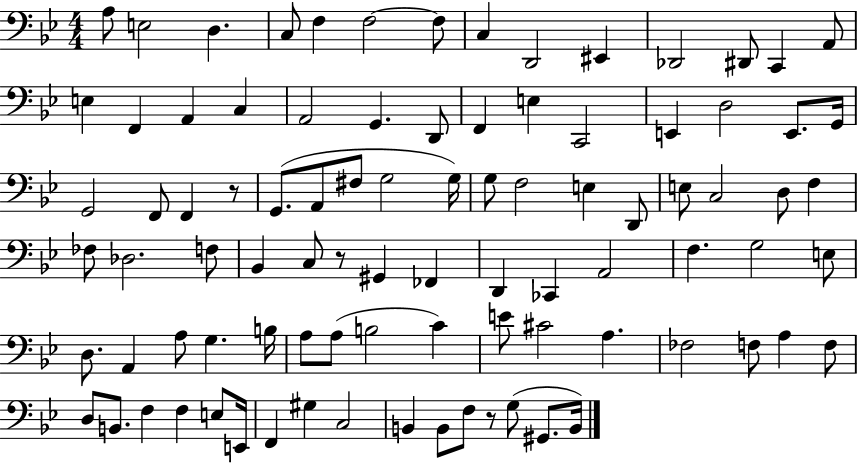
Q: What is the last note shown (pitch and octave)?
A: B2